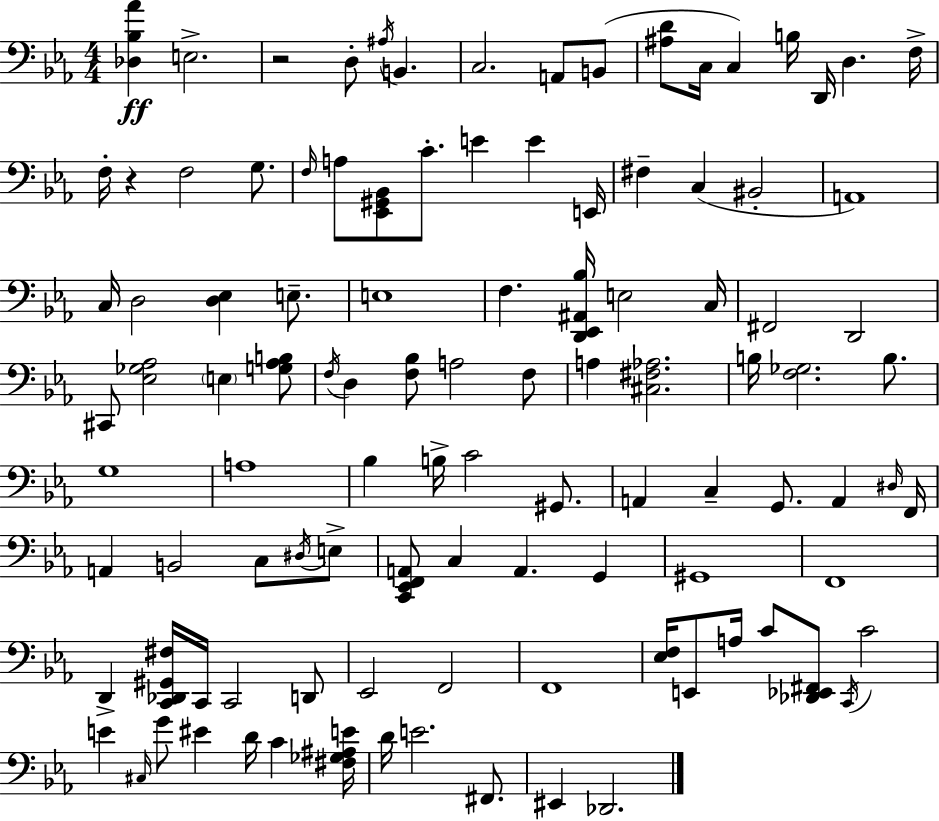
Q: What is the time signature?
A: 4/4